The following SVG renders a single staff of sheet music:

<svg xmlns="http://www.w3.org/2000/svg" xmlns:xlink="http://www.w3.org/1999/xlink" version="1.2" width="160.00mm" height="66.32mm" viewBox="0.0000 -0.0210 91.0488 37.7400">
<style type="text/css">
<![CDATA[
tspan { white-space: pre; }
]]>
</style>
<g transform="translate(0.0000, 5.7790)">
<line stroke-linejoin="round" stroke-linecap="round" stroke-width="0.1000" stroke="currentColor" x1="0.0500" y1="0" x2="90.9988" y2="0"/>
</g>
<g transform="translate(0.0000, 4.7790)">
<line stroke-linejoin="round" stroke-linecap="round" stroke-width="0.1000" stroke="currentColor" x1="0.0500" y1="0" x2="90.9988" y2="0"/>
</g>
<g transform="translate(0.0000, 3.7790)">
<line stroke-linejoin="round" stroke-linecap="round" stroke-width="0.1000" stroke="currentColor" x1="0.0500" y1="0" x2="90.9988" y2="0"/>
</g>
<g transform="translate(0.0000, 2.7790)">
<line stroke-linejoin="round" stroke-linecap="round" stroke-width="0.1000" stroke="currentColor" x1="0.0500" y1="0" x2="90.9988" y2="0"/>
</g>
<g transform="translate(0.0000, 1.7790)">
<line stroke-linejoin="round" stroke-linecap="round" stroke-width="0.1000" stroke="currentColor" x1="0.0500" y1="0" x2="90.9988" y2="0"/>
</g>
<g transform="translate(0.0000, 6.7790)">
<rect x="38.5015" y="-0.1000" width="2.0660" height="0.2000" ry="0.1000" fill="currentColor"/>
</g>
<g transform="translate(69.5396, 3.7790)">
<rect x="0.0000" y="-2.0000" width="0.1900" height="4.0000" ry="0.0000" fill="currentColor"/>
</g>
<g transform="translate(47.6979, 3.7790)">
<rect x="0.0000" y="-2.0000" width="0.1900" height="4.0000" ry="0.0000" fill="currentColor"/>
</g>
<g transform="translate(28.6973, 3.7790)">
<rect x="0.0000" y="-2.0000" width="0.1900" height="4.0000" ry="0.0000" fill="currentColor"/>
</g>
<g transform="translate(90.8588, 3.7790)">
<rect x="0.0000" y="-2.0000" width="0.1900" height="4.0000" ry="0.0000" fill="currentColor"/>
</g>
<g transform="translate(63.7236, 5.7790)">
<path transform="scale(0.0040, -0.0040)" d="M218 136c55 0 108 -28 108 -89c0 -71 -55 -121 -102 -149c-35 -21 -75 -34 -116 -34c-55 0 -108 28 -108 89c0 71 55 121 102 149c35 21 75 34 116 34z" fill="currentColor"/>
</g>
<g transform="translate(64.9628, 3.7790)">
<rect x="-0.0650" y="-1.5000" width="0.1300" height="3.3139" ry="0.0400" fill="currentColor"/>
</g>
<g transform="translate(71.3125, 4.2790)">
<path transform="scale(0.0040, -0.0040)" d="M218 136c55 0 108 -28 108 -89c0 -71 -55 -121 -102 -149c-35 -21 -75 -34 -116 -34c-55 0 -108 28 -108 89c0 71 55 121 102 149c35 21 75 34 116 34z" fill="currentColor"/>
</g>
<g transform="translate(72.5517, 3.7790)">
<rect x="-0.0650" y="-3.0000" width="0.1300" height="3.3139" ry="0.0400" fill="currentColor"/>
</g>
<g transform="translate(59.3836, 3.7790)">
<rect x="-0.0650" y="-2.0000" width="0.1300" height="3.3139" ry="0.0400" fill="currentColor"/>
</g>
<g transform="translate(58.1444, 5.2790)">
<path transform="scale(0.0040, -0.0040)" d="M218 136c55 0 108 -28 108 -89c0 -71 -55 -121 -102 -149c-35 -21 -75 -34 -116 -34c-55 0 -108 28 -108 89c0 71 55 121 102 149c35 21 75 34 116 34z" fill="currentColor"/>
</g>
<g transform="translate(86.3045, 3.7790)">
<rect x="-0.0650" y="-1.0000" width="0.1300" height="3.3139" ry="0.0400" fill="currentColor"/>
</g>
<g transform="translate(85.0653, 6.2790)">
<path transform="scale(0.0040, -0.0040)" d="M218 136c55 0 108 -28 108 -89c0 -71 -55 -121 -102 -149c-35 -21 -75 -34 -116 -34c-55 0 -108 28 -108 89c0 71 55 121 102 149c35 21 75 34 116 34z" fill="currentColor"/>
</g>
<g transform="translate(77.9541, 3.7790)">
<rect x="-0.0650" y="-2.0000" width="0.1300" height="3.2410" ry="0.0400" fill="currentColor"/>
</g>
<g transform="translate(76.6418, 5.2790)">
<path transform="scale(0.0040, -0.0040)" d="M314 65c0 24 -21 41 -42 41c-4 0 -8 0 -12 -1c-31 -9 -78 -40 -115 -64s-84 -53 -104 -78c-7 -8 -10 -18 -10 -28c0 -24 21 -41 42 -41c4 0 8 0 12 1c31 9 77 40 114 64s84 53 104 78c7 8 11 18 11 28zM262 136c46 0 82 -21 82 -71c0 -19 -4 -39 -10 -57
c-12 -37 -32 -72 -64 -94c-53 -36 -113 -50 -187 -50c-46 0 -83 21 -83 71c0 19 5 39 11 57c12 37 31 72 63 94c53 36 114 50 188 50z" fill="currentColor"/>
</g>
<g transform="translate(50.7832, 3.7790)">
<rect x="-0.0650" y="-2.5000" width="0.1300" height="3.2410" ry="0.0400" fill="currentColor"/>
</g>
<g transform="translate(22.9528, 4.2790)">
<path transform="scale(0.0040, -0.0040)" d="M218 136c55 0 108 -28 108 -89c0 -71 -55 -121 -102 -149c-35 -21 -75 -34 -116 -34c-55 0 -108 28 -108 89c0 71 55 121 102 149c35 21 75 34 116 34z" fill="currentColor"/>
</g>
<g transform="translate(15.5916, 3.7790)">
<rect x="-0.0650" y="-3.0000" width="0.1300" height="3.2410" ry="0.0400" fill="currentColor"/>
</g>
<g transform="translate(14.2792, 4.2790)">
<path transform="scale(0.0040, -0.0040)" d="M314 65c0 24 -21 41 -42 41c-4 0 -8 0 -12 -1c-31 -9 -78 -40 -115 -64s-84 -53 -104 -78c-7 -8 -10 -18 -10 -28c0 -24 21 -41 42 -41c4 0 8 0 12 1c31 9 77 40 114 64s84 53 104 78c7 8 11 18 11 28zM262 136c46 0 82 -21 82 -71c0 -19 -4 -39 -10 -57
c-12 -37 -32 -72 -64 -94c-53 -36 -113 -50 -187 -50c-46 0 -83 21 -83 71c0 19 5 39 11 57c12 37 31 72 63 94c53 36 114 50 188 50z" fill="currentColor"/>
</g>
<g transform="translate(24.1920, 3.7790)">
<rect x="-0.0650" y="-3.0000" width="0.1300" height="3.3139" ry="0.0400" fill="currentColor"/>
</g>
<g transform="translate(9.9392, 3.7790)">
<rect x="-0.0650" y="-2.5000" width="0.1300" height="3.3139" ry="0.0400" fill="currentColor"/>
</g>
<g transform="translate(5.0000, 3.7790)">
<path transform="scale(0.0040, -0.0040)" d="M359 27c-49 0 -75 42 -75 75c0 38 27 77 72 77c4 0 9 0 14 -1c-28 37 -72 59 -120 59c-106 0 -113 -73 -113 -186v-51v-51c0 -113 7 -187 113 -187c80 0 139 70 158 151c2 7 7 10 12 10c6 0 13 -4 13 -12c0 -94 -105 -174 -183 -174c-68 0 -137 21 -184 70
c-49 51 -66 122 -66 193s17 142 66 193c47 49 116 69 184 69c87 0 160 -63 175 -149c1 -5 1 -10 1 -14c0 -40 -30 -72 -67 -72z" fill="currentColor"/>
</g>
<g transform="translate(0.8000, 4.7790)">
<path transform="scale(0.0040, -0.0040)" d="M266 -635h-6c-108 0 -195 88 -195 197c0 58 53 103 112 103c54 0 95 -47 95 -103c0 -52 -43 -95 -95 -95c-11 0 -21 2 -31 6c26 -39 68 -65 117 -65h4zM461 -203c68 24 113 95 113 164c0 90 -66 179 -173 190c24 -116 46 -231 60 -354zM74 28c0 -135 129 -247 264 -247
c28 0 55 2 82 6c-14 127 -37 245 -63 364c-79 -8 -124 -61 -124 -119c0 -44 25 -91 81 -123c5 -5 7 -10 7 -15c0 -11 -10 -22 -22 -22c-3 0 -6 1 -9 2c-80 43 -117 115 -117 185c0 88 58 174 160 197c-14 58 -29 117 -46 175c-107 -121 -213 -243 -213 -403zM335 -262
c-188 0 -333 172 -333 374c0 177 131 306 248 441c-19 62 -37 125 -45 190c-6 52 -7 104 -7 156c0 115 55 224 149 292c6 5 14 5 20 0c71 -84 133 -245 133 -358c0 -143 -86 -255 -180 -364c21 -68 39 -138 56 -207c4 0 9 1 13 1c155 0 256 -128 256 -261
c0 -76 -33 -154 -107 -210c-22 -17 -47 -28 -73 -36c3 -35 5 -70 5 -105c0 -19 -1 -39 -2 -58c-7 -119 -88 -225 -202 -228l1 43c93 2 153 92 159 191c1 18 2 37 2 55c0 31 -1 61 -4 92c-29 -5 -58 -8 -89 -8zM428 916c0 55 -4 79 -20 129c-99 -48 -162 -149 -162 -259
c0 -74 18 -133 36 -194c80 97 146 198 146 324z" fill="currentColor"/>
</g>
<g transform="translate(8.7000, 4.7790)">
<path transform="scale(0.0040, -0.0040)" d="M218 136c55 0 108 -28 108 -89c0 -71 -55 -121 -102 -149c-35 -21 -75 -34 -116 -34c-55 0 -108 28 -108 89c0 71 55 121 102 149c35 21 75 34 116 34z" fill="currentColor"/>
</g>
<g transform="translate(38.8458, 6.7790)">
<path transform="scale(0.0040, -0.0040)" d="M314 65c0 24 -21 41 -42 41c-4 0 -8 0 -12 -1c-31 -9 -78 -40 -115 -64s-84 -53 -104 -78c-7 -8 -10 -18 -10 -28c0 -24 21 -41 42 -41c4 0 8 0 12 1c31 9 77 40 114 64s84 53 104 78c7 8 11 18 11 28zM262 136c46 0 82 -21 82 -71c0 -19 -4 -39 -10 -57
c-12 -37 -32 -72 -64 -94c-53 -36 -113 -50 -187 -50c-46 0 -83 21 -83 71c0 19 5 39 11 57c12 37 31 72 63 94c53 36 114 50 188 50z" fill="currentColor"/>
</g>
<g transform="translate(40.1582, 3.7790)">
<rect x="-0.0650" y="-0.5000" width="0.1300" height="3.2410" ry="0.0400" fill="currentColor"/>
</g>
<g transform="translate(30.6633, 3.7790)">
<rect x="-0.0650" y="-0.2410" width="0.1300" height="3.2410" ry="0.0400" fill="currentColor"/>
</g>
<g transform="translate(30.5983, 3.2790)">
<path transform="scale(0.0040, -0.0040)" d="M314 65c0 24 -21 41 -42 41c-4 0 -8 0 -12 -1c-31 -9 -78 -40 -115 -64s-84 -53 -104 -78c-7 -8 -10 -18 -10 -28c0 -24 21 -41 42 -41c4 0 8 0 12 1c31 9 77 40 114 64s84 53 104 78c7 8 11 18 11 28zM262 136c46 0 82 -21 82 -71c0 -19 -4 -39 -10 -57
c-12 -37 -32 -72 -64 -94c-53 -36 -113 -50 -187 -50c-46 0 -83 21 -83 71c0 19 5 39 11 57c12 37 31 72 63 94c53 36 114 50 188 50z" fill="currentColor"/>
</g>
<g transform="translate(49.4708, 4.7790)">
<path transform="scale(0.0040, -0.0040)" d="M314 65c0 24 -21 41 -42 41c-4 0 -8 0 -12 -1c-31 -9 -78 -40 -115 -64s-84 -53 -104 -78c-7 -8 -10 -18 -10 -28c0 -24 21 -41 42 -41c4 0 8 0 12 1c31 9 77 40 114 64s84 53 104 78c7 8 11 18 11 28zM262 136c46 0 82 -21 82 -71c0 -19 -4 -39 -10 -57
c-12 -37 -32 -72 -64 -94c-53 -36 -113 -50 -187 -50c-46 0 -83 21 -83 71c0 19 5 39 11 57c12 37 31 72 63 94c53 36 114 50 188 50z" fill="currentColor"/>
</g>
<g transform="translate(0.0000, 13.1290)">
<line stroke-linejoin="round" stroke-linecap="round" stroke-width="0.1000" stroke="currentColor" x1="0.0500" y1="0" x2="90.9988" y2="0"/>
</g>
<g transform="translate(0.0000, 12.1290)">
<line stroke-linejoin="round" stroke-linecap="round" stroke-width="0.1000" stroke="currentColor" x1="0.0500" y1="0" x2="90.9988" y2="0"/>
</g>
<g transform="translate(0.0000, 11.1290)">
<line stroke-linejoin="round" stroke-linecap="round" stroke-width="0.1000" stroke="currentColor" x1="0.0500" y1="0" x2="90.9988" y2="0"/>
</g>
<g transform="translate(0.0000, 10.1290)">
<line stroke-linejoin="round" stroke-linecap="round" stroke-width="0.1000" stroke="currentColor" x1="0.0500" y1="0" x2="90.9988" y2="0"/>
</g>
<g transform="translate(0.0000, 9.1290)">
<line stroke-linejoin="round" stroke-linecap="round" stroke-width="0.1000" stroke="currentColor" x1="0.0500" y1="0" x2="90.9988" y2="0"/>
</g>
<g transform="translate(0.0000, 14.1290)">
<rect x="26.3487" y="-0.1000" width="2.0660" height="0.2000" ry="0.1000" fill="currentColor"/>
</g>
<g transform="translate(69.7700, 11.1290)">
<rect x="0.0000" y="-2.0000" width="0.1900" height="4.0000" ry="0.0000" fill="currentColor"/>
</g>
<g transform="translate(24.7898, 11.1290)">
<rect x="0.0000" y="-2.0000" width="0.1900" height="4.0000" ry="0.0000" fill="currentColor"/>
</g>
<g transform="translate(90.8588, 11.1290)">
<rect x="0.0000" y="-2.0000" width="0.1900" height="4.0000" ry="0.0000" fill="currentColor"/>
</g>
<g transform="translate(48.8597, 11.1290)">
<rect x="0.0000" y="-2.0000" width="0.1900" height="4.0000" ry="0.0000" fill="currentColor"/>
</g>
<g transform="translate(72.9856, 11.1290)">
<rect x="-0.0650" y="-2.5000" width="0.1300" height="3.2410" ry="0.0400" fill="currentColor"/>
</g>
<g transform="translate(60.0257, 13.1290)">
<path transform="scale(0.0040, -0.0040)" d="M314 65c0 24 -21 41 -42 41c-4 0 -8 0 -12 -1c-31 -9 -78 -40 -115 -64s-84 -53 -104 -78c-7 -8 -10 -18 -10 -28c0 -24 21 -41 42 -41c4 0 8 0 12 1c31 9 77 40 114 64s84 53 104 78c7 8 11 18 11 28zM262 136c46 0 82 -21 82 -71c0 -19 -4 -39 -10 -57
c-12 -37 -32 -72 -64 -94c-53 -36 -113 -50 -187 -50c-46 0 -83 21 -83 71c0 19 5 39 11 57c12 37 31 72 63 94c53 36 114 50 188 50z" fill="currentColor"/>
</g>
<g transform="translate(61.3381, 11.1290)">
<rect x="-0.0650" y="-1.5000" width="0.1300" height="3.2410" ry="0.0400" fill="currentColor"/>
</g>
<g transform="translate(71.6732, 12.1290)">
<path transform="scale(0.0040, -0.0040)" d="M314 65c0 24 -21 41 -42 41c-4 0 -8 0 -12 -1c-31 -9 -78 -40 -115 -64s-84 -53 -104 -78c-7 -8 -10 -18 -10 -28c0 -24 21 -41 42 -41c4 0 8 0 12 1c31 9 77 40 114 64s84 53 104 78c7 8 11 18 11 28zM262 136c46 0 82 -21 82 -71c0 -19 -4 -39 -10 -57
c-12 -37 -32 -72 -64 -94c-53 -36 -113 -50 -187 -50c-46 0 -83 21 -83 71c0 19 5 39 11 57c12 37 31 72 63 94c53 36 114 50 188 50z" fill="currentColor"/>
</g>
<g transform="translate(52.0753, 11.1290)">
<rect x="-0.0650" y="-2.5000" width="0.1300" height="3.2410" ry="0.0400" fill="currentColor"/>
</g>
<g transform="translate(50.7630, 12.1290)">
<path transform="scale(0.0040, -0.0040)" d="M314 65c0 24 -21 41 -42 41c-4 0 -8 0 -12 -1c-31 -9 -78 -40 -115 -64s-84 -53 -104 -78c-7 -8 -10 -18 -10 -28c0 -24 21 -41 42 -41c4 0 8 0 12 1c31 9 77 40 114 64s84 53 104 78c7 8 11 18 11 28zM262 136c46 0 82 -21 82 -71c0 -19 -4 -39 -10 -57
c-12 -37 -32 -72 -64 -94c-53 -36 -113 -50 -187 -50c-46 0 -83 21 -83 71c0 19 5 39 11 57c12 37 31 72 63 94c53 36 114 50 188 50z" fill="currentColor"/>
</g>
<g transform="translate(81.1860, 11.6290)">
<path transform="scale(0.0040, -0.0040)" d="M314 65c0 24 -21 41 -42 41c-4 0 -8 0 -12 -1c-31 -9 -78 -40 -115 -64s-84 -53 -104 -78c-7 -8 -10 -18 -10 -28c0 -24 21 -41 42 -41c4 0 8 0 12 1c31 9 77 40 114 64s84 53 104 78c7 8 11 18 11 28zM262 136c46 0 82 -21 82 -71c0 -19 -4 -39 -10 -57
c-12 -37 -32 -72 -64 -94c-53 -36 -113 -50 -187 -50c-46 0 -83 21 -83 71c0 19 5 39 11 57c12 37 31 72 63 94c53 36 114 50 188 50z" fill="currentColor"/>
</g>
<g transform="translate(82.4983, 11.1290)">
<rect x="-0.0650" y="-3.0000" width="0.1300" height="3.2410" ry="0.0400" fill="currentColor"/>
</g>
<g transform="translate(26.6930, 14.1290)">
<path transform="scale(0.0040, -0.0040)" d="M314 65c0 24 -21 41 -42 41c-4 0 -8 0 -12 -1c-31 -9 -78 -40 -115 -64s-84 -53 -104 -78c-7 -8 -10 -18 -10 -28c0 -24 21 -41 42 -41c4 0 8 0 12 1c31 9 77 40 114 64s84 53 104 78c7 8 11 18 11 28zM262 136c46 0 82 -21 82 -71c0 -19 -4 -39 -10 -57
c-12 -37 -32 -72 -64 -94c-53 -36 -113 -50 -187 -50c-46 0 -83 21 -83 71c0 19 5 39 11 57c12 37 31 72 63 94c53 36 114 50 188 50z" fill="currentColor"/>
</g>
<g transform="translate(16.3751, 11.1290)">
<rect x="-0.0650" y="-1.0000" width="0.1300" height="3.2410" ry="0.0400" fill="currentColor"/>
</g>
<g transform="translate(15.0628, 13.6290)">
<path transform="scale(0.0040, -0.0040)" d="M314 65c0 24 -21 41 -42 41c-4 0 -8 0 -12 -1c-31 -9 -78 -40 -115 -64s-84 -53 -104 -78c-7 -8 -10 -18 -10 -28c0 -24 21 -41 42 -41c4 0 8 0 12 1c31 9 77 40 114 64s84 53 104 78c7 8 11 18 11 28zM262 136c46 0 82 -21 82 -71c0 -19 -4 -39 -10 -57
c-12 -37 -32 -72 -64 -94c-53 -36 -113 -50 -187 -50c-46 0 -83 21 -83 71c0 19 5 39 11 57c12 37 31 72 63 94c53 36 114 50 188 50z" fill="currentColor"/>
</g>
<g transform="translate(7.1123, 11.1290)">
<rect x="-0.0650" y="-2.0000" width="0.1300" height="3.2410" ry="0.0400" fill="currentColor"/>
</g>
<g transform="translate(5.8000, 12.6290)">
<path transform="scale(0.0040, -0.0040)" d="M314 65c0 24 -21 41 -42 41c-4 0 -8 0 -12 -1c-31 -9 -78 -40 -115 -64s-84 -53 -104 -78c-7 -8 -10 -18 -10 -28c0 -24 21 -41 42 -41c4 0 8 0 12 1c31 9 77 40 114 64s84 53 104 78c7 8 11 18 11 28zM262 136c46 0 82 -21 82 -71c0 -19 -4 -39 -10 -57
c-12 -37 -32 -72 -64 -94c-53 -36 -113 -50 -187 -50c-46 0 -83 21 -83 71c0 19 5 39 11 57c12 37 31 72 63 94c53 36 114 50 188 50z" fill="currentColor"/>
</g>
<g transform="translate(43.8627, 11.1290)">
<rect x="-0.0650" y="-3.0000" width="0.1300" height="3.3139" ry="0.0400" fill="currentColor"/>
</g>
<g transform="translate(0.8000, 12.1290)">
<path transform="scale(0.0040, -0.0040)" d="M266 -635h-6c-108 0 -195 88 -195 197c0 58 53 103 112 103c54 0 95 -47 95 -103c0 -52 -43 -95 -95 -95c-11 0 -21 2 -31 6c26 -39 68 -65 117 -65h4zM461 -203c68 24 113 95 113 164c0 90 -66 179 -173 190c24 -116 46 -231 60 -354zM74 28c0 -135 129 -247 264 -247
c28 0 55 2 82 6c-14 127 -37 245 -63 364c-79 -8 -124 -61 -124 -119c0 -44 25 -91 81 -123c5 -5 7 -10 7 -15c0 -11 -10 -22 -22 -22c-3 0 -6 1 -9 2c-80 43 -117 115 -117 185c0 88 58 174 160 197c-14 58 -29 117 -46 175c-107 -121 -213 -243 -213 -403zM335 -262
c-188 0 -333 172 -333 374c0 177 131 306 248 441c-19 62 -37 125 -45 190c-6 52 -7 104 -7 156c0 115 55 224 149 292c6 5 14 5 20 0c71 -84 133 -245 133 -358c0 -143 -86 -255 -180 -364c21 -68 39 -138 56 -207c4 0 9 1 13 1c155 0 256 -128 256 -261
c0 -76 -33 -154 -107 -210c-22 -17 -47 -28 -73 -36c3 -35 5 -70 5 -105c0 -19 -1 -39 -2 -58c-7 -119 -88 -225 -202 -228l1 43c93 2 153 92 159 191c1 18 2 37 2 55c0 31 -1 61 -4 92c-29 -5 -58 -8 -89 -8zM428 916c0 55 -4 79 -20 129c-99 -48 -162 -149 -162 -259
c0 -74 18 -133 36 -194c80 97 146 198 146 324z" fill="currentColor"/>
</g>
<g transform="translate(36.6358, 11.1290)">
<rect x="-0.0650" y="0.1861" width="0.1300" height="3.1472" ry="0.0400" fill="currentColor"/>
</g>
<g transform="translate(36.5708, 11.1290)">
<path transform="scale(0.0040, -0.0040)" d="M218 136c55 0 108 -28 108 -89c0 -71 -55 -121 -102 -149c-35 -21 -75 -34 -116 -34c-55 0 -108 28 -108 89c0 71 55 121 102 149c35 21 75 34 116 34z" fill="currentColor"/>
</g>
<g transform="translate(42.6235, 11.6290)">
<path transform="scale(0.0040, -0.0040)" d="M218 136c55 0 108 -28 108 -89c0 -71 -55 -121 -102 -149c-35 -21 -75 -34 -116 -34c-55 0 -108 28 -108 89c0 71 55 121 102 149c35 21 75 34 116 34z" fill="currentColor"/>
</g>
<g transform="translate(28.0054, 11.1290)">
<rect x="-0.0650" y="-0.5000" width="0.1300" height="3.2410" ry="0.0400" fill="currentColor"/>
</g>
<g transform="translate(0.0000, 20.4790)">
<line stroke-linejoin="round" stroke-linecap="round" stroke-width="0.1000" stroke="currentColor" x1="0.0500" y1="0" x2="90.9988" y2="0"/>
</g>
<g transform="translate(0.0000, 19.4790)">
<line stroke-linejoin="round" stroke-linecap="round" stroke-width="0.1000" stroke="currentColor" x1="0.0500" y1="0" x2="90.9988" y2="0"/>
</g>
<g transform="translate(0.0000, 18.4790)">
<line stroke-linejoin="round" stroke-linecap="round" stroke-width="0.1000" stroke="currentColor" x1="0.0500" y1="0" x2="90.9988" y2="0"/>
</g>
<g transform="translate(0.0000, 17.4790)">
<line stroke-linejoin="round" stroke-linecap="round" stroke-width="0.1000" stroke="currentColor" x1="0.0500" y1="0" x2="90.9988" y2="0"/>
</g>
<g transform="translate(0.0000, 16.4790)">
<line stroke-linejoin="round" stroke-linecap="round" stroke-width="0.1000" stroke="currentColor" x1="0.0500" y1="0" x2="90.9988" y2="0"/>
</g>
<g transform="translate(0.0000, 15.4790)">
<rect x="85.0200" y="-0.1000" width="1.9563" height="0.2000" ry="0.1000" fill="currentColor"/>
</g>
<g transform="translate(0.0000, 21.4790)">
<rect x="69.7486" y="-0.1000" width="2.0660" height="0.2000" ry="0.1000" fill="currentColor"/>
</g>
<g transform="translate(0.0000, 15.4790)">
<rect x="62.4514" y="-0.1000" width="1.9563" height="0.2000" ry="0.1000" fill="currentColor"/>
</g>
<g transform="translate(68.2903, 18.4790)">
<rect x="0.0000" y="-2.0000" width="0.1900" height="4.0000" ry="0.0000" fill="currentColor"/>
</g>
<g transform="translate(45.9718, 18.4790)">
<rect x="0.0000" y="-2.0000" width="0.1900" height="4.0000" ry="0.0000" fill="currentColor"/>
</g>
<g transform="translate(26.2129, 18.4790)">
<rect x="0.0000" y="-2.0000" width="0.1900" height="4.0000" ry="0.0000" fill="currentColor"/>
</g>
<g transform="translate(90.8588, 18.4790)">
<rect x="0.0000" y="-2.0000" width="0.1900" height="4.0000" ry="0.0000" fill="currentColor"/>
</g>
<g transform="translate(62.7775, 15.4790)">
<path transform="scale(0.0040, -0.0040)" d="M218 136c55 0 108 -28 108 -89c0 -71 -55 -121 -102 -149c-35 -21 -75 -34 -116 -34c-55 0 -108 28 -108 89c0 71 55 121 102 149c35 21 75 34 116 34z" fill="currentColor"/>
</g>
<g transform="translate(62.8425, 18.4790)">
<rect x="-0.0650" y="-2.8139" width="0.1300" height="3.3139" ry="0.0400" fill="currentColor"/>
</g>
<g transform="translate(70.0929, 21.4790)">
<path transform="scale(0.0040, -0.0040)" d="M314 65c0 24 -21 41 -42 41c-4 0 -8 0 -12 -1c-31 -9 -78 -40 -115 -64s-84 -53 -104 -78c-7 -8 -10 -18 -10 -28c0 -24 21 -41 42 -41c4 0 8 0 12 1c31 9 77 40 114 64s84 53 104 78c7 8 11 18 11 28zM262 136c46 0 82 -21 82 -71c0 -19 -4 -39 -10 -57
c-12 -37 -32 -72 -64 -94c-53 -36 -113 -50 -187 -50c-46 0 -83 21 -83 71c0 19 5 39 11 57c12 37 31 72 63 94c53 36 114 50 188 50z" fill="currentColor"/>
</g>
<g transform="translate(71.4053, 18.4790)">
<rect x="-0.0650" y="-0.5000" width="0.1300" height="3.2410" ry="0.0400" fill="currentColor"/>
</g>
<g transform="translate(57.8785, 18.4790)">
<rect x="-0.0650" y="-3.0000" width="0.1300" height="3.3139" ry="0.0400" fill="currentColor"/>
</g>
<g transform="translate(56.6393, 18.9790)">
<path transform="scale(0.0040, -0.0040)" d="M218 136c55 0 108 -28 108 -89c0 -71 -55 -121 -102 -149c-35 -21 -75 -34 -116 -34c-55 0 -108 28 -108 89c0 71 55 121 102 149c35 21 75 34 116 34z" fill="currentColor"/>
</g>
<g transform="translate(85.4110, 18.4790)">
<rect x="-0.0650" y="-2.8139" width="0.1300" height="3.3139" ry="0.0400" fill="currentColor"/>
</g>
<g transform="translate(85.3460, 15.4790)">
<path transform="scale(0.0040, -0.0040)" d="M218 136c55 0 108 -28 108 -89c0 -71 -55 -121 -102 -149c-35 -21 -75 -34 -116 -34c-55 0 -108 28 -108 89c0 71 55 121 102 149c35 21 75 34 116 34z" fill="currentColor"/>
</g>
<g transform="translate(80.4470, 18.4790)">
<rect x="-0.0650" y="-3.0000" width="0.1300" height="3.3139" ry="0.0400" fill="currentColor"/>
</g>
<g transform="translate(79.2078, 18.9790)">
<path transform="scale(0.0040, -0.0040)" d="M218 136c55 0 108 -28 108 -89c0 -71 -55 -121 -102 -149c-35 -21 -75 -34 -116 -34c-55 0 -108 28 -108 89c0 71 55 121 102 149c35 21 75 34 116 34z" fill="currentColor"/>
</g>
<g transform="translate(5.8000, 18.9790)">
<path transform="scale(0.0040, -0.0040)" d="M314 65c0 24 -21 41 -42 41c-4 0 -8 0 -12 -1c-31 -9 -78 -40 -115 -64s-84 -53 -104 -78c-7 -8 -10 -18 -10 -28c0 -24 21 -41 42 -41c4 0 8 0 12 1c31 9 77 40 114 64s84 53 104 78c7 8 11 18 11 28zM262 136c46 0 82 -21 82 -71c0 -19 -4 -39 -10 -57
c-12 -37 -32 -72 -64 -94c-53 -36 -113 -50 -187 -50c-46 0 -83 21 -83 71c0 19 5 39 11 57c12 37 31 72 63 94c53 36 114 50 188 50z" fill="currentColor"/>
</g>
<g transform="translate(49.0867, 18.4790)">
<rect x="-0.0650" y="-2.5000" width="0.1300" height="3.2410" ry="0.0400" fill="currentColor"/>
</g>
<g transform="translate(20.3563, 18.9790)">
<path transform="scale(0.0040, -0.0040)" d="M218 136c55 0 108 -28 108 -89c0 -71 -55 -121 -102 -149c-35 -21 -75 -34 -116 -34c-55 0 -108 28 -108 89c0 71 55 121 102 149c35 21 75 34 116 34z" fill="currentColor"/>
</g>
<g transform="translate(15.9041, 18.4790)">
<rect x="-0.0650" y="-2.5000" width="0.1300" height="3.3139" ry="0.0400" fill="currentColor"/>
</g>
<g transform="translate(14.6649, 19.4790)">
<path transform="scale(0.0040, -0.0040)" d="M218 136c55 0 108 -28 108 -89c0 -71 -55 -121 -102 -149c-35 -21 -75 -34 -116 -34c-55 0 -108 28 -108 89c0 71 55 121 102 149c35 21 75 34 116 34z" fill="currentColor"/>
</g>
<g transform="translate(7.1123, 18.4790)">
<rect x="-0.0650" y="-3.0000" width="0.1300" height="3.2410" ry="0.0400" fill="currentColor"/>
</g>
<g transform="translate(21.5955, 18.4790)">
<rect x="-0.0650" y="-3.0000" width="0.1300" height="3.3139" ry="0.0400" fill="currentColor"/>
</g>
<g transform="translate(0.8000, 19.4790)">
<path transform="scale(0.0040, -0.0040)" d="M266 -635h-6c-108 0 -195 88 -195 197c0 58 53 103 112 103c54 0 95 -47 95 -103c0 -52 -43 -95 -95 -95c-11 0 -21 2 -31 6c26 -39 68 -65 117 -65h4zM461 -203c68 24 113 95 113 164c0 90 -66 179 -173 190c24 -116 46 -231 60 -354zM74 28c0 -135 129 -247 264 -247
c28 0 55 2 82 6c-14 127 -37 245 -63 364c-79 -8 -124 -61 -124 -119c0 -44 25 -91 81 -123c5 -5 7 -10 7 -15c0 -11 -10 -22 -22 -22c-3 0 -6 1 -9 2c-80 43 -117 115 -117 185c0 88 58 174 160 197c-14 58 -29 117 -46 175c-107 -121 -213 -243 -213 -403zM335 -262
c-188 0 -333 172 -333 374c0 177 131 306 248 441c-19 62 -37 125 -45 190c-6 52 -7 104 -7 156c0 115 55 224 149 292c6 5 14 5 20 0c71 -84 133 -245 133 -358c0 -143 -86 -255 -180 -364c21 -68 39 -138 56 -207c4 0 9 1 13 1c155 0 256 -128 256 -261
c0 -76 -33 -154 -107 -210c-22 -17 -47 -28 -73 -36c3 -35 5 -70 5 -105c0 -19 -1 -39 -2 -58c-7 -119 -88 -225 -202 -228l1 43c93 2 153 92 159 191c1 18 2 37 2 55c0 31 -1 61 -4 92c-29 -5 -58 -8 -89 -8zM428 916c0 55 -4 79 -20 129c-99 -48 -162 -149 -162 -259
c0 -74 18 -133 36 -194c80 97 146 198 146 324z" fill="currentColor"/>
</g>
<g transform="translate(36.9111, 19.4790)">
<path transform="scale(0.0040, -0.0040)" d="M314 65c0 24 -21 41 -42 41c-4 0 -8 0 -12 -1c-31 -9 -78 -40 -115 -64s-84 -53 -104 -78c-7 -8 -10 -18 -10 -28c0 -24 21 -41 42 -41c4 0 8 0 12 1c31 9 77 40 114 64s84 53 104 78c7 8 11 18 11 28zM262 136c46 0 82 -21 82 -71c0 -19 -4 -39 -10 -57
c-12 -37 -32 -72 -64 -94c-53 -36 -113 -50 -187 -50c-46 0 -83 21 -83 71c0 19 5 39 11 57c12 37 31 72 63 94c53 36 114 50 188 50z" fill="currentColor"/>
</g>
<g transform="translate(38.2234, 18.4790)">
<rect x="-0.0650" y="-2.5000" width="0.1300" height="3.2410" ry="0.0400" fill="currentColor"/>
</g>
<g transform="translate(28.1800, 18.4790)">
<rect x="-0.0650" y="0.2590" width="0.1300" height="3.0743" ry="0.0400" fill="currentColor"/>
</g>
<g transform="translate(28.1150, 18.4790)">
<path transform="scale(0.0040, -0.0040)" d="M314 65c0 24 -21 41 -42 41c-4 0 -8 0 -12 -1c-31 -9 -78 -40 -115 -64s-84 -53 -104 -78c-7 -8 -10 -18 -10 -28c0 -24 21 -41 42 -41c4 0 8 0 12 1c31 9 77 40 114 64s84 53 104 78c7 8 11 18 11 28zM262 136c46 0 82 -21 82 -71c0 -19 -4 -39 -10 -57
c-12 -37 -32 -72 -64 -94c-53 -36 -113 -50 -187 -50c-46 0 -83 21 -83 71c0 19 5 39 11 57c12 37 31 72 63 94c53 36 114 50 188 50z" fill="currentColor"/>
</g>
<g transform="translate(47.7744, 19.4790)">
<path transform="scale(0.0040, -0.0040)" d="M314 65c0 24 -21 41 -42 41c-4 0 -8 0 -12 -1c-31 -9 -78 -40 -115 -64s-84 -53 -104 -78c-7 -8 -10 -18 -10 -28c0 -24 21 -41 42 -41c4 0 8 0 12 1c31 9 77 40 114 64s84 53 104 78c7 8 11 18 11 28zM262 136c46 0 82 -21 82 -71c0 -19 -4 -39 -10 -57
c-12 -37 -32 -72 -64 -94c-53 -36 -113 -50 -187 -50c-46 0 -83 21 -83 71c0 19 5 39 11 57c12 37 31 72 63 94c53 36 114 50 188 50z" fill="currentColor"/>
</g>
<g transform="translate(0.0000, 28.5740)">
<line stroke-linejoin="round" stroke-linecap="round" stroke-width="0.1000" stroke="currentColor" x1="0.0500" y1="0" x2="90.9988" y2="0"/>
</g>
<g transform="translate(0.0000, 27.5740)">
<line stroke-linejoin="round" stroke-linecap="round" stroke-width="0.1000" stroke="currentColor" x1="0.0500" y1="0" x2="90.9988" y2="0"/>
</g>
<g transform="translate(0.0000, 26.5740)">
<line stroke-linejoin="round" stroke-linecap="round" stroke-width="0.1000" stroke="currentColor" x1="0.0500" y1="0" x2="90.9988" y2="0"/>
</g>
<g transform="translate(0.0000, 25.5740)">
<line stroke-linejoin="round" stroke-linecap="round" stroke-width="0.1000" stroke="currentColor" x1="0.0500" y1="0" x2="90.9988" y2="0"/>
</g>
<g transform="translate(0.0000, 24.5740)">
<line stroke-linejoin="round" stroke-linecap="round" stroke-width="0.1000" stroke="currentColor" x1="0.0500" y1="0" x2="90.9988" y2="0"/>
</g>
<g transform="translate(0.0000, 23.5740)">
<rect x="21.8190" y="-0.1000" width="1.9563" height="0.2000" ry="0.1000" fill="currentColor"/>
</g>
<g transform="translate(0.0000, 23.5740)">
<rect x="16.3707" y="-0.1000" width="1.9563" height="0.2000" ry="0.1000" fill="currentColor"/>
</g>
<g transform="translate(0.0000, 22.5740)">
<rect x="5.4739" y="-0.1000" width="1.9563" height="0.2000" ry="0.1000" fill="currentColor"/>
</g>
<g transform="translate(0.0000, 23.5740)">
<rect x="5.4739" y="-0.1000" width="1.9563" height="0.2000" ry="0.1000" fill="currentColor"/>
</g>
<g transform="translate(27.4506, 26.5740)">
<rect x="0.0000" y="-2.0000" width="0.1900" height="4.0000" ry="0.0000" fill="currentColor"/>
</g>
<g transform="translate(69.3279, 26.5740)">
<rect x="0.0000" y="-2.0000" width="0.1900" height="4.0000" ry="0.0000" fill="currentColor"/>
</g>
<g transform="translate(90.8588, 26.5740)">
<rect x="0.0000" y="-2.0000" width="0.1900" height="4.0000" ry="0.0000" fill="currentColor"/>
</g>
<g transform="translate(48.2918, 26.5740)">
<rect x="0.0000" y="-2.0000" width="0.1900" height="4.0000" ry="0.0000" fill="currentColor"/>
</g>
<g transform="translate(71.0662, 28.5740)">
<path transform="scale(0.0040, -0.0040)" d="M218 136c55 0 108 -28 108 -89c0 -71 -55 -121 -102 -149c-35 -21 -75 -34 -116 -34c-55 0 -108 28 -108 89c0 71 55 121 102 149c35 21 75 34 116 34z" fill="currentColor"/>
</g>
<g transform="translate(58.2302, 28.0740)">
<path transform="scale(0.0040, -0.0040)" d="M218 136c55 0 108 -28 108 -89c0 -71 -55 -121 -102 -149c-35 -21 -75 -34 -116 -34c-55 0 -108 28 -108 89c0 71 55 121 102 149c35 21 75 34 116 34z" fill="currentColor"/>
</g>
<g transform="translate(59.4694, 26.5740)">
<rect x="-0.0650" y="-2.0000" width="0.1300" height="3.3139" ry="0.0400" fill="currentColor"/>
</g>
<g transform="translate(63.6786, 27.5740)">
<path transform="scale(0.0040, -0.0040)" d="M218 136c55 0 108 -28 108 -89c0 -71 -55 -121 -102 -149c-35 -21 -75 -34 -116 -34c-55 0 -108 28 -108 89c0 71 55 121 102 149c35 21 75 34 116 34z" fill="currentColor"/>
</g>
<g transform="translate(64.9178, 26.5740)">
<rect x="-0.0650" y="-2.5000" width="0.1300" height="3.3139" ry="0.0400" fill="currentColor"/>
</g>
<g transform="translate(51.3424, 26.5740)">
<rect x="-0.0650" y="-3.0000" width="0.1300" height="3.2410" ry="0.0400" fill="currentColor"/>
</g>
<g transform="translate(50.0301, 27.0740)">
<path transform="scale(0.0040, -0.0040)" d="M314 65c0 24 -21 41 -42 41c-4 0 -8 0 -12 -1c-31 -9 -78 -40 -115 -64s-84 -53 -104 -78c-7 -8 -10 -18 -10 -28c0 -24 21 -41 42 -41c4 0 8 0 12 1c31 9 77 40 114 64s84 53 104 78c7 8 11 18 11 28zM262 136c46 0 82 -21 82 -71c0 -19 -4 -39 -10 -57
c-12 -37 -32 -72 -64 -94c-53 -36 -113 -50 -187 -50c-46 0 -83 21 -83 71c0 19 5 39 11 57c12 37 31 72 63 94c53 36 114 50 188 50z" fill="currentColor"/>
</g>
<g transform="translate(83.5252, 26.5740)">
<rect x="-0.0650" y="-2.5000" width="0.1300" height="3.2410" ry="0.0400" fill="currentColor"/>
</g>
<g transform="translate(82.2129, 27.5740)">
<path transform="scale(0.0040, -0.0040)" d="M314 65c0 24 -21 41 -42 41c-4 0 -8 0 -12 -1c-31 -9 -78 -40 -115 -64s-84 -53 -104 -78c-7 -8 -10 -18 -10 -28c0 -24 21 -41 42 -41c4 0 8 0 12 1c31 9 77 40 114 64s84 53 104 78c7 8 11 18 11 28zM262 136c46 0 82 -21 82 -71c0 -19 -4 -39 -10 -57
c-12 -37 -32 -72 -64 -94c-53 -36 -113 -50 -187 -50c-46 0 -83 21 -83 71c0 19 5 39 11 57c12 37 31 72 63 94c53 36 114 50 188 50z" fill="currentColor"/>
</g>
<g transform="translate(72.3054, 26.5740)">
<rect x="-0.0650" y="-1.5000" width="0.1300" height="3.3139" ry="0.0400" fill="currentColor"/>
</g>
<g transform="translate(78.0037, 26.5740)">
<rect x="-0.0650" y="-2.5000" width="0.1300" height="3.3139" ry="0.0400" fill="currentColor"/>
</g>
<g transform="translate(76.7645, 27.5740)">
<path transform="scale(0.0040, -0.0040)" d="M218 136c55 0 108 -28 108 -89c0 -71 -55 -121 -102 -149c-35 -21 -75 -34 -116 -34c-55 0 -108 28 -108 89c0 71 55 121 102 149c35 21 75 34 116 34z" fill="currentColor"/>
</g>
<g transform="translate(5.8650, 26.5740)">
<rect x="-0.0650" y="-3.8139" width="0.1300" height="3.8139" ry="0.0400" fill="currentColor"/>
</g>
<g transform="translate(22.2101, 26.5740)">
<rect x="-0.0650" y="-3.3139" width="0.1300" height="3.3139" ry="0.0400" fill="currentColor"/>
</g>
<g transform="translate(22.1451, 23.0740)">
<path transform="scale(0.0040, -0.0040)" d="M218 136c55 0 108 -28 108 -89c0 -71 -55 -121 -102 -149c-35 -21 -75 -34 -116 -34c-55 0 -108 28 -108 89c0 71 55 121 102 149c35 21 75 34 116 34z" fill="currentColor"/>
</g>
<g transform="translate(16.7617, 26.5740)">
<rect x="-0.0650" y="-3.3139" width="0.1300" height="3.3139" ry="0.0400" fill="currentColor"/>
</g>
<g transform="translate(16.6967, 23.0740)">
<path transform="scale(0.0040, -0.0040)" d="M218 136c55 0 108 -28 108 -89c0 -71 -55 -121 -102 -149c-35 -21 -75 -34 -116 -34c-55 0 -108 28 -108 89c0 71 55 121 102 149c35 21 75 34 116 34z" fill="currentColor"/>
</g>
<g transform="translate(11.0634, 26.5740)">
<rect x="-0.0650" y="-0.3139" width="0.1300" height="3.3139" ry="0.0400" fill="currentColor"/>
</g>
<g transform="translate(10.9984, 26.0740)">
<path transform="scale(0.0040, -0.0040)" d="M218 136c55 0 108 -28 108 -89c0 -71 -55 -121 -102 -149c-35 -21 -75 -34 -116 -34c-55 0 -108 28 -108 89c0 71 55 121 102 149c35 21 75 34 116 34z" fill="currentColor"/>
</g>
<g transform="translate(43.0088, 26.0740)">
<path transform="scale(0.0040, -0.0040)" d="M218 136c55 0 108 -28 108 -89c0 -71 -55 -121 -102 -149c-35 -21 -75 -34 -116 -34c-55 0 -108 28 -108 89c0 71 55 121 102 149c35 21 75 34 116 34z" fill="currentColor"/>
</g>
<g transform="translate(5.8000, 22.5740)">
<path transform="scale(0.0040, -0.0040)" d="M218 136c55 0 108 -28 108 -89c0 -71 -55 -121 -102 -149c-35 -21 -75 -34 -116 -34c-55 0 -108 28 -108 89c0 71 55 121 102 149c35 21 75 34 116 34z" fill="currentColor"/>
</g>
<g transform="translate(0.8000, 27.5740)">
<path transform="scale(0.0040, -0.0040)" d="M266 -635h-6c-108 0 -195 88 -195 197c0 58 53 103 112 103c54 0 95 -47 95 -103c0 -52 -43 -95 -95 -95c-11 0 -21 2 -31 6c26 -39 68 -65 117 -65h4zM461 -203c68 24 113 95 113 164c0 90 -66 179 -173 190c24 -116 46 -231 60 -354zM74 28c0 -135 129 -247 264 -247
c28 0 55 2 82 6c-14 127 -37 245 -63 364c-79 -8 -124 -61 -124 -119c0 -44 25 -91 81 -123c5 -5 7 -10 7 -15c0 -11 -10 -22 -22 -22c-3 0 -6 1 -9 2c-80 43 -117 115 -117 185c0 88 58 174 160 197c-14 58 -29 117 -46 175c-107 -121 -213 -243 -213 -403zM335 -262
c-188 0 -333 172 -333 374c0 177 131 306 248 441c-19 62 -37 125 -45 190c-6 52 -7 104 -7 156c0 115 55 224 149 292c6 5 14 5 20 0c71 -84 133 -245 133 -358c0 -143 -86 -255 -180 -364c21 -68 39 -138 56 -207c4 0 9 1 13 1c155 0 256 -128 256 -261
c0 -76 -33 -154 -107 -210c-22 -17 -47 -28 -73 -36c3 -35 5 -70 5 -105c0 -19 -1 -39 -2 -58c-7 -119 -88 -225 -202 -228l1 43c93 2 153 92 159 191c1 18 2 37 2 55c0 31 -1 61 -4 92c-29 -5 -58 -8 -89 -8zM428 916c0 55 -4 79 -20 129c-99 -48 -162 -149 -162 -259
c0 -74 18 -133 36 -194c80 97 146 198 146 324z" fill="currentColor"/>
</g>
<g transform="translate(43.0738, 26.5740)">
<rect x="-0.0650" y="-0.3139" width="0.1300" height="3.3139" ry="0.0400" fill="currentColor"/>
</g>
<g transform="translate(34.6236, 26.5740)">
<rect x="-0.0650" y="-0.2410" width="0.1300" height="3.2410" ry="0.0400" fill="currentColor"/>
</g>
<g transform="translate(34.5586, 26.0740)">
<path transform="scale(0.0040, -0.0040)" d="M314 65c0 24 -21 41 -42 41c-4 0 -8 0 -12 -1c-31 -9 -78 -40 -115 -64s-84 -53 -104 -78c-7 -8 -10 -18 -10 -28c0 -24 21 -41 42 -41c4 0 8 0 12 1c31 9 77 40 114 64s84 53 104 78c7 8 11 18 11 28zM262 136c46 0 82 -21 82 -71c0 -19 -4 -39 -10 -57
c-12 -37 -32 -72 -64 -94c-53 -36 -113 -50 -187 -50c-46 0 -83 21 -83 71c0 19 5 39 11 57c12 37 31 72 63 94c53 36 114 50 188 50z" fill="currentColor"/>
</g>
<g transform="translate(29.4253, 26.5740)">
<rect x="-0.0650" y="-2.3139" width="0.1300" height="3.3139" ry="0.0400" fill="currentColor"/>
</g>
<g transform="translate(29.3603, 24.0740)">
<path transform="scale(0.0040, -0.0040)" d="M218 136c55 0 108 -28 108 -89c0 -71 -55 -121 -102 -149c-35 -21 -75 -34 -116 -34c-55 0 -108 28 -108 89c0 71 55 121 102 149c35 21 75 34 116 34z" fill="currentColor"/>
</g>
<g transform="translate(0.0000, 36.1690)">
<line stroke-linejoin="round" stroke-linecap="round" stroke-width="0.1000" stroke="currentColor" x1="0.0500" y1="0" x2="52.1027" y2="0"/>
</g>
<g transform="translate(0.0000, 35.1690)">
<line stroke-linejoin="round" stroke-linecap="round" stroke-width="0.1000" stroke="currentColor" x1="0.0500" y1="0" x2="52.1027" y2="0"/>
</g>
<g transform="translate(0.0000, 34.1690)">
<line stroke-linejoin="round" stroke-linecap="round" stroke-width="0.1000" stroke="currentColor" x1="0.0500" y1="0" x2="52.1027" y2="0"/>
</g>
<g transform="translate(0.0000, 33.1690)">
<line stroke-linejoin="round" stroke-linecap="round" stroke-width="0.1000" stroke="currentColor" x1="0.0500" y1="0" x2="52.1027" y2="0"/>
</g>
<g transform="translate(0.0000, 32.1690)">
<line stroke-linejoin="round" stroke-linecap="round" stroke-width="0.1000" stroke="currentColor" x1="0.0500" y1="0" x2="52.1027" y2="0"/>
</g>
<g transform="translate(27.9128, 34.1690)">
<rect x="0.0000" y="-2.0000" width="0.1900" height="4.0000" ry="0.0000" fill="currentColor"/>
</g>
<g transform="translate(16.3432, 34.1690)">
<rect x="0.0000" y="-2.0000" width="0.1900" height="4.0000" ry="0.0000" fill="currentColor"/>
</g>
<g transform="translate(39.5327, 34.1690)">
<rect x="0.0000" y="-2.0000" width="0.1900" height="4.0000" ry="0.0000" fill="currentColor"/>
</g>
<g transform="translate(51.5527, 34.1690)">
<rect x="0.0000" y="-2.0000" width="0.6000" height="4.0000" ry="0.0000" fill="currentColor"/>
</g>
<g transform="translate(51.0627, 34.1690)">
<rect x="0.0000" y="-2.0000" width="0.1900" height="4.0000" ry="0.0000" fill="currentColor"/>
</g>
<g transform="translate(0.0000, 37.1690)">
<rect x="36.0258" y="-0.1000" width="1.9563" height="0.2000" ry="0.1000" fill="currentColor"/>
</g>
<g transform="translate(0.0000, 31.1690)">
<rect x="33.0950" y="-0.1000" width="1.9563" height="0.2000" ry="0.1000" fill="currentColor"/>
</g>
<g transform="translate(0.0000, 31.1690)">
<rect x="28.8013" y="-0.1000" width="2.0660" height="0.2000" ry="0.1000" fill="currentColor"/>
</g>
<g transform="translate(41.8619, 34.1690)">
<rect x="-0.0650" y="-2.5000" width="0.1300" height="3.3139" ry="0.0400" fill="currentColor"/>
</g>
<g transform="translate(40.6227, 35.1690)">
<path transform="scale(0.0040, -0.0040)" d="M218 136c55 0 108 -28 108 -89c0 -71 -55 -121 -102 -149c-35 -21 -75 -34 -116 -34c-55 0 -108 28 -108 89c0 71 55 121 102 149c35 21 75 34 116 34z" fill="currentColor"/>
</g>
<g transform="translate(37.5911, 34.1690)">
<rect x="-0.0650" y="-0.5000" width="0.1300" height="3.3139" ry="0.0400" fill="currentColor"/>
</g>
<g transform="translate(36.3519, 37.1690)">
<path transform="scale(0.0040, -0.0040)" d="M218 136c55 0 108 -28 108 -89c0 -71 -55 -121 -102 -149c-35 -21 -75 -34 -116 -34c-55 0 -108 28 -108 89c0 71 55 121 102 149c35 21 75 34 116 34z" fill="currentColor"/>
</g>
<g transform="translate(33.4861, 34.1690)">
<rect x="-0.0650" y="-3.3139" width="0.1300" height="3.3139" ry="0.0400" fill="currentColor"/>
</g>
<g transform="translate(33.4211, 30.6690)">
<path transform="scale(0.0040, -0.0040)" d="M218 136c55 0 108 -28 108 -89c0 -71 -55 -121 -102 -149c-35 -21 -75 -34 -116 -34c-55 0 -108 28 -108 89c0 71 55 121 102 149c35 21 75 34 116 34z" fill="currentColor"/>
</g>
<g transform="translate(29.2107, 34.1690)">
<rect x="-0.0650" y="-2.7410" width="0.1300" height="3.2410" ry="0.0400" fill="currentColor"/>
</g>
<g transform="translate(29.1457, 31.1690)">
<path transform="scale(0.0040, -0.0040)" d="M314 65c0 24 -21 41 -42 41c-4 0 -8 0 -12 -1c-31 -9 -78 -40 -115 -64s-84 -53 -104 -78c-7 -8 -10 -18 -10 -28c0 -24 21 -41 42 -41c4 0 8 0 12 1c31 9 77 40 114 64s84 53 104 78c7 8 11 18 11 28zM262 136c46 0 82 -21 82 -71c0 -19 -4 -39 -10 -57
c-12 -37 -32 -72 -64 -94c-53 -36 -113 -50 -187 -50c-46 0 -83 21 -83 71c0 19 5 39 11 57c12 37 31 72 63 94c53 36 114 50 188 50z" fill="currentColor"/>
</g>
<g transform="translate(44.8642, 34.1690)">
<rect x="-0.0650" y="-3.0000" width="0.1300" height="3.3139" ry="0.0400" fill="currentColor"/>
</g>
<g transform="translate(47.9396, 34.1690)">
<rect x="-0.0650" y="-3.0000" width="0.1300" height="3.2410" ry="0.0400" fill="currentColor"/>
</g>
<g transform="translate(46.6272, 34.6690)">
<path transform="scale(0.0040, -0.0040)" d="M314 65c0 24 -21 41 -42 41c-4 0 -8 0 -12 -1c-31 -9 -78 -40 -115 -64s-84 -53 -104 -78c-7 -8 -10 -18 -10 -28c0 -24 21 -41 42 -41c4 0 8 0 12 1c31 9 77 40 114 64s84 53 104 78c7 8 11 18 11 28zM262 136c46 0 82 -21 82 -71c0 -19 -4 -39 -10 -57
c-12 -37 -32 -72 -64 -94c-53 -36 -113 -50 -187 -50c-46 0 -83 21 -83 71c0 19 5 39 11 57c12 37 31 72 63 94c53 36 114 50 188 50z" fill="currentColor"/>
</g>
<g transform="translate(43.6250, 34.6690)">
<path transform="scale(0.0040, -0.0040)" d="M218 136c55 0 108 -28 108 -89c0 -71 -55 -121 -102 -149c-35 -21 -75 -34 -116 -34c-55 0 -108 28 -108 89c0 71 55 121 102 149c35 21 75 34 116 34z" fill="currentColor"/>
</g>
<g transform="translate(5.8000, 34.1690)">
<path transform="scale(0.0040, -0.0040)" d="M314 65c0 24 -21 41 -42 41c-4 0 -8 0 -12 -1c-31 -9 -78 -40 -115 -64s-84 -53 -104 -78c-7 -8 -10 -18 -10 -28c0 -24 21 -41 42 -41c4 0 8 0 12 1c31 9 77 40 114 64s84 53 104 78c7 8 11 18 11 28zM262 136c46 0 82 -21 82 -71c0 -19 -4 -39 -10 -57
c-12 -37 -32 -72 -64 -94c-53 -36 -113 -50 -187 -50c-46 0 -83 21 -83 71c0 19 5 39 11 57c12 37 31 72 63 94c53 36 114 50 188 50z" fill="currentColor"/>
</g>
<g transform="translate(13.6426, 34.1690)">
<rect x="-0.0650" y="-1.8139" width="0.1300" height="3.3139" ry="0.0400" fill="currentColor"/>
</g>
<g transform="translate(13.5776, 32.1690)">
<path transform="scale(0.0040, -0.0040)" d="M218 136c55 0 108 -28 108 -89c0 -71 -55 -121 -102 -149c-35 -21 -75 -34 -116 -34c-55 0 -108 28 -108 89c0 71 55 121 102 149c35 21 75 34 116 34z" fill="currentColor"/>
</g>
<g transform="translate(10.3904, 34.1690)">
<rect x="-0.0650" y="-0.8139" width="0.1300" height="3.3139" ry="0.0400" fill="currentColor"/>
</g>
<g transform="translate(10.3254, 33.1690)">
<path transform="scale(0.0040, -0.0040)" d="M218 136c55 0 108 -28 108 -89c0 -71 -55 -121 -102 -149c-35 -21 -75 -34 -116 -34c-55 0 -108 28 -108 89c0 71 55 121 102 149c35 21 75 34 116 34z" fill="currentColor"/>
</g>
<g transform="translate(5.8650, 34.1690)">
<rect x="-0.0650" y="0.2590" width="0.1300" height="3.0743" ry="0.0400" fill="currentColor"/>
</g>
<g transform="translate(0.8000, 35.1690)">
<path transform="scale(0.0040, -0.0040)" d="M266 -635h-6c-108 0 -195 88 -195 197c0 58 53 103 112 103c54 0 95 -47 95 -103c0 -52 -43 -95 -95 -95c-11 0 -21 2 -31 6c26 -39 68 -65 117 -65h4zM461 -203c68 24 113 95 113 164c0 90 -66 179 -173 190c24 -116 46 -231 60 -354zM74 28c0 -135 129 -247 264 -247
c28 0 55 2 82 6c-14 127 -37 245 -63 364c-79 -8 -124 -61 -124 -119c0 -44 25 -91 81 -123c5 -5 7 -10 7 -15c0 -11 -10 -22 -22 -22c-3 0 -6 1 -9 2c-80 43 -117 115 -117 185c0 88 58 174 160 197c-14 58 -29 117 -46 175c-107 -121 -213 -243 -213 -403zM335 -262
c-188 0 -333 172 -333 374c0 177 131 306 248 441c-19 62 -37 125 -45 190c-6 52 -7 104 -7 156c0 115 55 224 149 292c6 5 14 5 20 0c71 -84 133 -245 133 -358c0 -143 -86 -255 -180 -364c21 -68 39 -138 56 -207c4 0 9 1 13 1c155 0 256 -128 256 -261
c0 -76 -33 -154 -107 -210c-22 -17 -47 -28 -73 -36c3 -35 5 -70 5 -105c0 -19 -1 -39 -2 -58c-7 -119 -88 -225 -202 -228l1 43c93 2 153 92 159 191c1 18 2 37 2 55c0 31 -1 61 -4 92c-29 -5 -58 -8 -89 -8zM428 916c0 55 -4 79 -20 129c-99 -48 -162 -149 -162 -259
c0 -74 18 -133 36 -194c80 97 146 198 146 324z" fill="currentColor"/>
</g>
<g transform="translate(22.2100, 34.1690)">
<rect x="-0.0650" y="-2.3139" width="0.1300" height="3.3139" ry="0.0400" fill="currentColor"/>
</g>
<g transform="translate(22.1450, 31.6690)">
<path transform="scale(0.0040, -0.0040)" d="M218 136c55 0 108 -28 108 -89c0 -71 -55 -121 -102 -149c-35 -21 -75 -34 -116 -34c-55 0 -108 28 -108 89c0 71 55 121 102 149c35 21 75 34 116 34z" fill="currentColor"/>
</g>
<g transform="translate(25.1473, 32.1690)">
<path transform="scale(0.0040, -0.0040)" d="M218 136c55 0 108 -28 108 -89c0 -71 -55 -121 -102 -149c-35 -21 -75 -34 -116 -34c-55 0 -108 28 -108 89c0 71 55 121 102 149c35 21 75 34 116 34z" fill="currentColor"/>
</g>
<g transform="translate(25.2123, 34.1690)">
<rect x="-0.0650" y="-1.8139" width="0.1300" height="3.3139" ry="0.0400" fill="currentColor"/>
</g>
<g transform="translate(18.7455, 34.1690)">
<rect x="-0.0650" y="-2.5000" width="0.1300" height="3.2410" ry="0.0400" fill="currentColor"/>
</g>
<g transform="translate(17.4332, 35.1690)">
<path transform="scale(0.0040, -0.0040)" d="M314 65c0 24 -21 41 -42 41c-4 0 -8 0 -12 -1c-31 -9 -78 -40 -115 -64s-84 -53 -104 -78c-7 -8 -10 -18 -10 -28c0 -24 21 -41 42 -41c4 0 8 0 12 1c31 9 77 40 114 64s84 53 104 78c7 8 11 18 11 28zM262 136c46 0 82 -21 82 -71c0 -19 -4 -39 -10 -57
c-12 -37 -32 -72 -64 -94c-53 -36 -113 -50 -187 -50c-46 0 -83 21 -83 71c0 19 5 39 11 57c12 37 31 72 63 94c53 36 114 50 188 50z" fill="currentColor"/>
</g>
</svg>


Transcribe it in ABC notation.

X:1
T:
M:C
L:1/8
K:C
G2 A4 A2 | c4 C4 | G4 F2 E2 | A2 F4 D2 |
F4 D4 | C4 B2 A2 | G4 E4 | G4 A4 |
A4 G2 A2 | B4 G4 | G4 A2 a2 | C4 A2 a2 |
c'2 c2 b2 b2 | g2 c4 c2 | A4 F2 G2 | E2 G2 G4 |
B4 d2 f2 | G4 g2 f2 | a4 b2 C2 | G2 A2 A4 |]